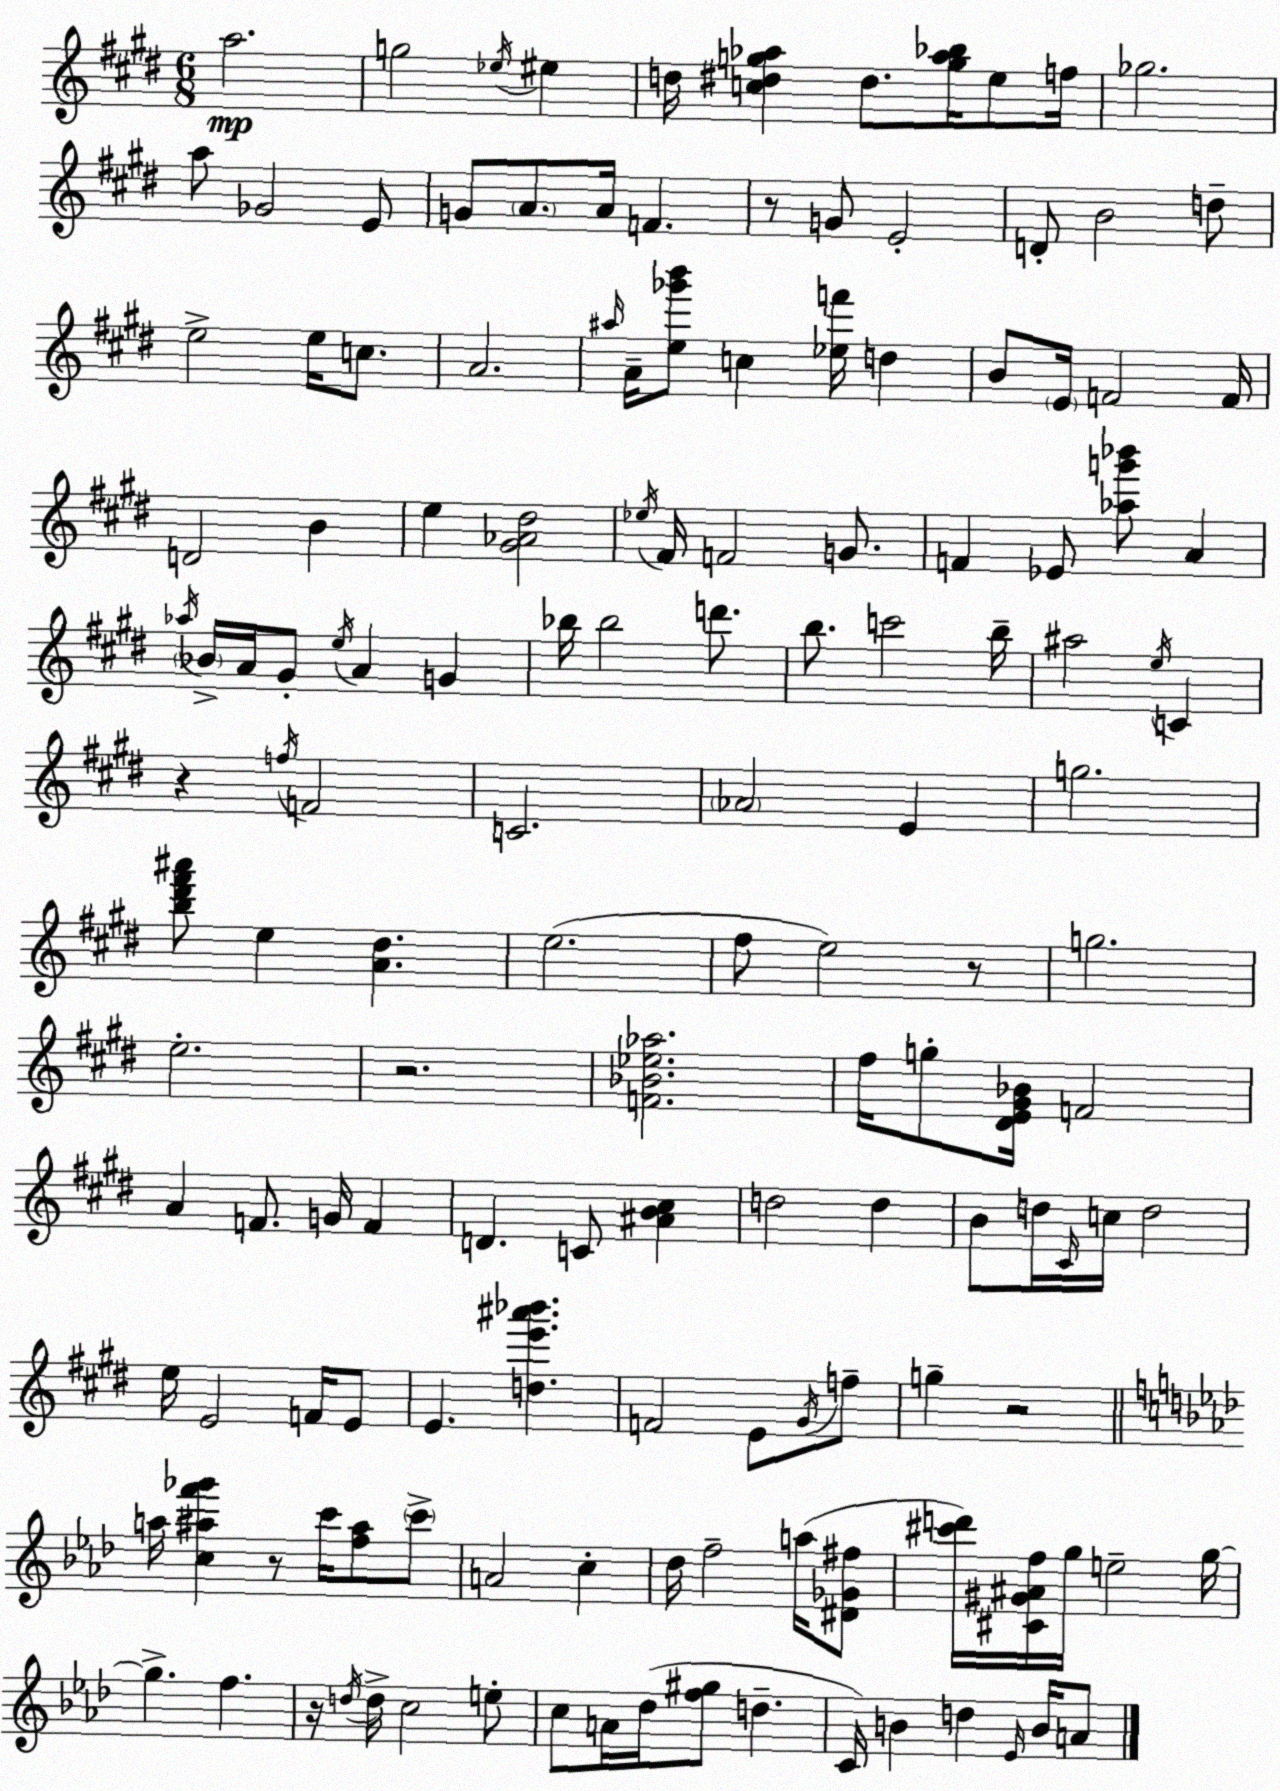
X:1
T:
M:6/8
L:1/8
K:E
!mp!a6 | =g4 {/_e/2} ^e2 | =d/2 [=c^d=g_a]2 ^d3/2 [=g_a_b]/2 e =f/2 | _g6 |
a _G4 E | =G A3/2 A/2 =F3 | z =G .E4 | .=D B4 !tenuto!=d |
!accent!e4 e/2 =c3/2 | A6 | {^a/2} !tenuto!=A/2 [e_g'b'] =c2 [_e=f']/2 =d2 | B E/2 =F4 =F/2 |
=D4 B2 | e2 [G_Ad]4 | {/_e/2} F/2 =F4 =G3/2 | =F2 _E [_a=g'_b'] =A2 |
{/_a/2} !accent!_B/2 =A/2 .G {/e/2} =A2 =G2 | _b/2 _b4 =d'3/2 | b3/2 =c'4 !tenuto!b/2 | ^a4 {/e/2} =C2 |
z2 {/=f/2} =F4 | =C6 | _A4 E2 | =g6 |
[bd'f'^a'] e2 [=Ad]3 | (e6 | f e4) z | =g6 |
.e6 | z6 | [=F_B_e_a]6 | f/2 .=g [DE^G_B]/2 =F4 |
A2 =F3/2 =G/2 =F2 | =D3 =C [^AB^c]2 | =d4 =d2 | B =d/2 {C/2} =c/2 =d4 |
e/2 E4 =F/2 E | E3 [=de'^a'_b']3 | =F4 E {/G/2} !tenuto!=f | !tenuto!=g2 z4 ||
K:Ab
=a/2 [c^af'_g']2 z c'/2 [f^a] !accent!c' | =A4 .c2 | d/2 !tenuto!f4 (=a/2 [^D_G^f] | [^c'=d']/2) [^C^G^Af]/2 =g/2 !tenuto!=e4 =g/2- |
!accent!g3 f3 | z/2 {/=d/2} !accent!=d/2 c4 .=e | c =A/2 (d/2 [f^g] !tenuto!=d3 | C/2) =B2 =d2 {E/2} =B/2 =A |]